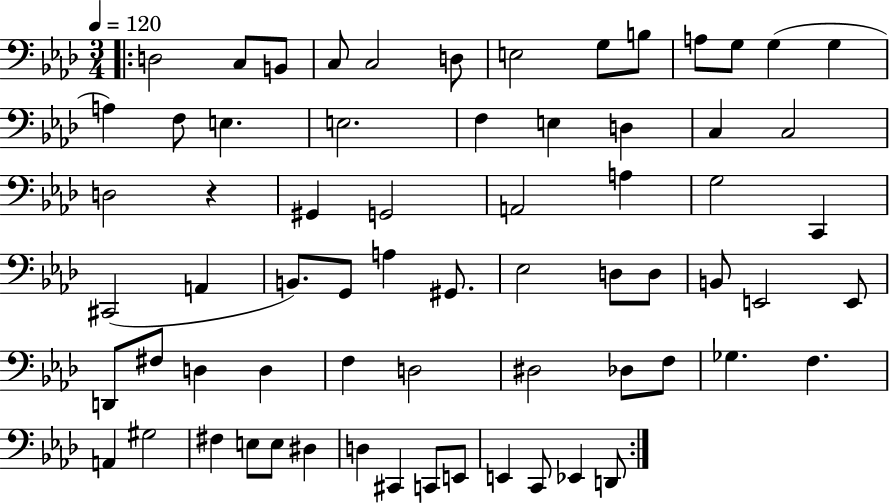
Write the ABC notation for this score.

X:1
T:
M:3/4
L:1/8
Q:1/4=120
K:Ab clef=bass
|: =D,4 C, =B,, | C, C,4 =D, | =E,4 G, =B, | =A, G, (G,2 G,2 |
=A,2) F, =E,3 | =E,6 | F,2 =E,2 =D,2 | C,2 C,4 |
=D,4 z2 | ^G,,2 =G,,4 | =A,,4 =A,2 | G,4 C,,2 |
(^C,,4 =A,,2 | =B,,3/2) G,, =A,2 ^G,,3/2 | E,4 =D, =D, | =B,, =E,,4 =E,, |
=D,, ^F, =D,2 =D,2 | F,2 =D,4 | ^D,4 _D, F, | _G,3 F,3 |
=A,,2 ^G,4 | ^F,2 =E, =E, ^D,2 | =D,2 ^C,,2 =C,, =E,, | =E,,2 C,, _E,,2 =D,, :|